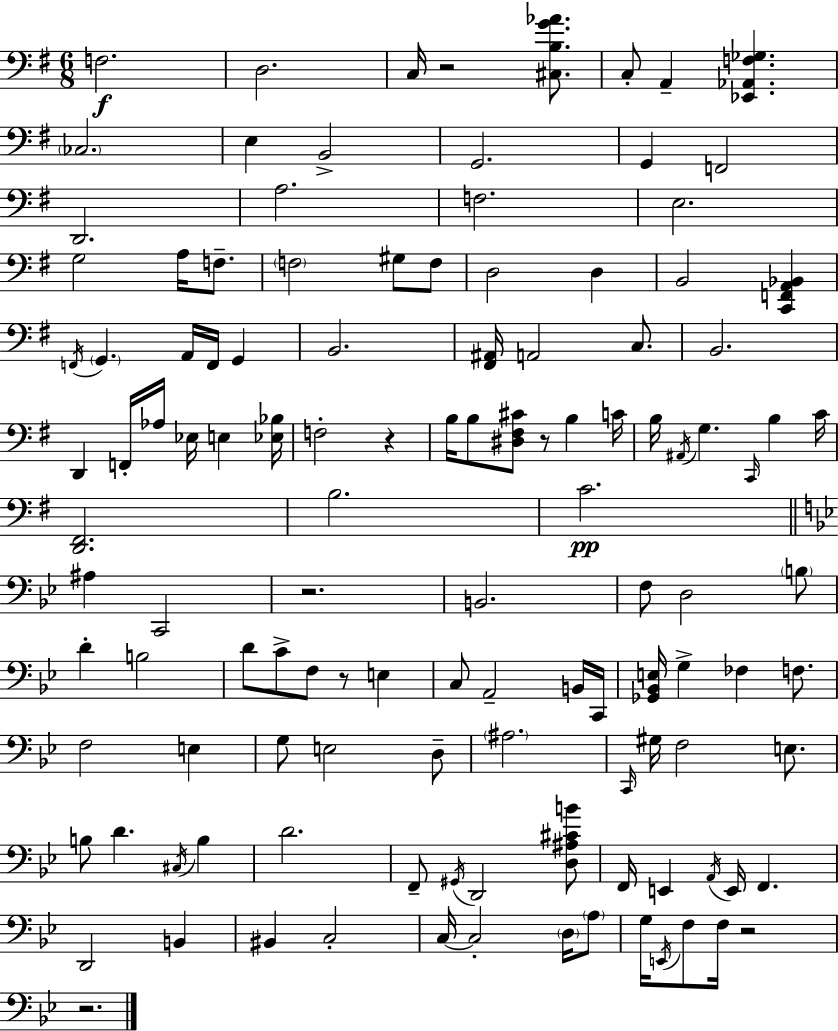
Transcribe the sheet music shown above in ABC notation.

X:1
T:
M:6/8
L:1/8
K:Em clef=bass
!f!=F,6 | D,6 | C,/2 z4 [^C,B,G_A]3/2 | .C, !tenuto!A,,2 [_E,,_A,,=F,_G,]3 |
_C,6 | E,2 !accent!B,,4 | G,,6 | G,,2 =F,,4 |
D,,6 | A,6 | =F,6 | E,6 |
G,4 A,/2 !tenuto!=F,3/2 | =F,4 ^G, =F, | D,4 D,2 | B,,4 [C,,=F,,A,,_B,,]2 |
{/=F,,/2} G,,3 A,,/2 =F,,/2 G,,2 | B,,6 | [F,,^A,,]/2 =A,,4 C,3/2 | B,,6 |
D,,2 .=F,,/2 _A,/2 _E,/2 =E,2 [_E,_B,]/2 | .=F,4 z2 | B,/2 B, [^D,F,^C] z B,2 =C/2 | B,/2 {/^A,,/2} G,3 {C,,/2} B,2 C/2 |
[D,,F,,]6 | B,6 | !pp!C6 ||
K:Bb clef=bass
^A,2 C,,4 | z6 | =B,,6 | F, D,4 =B, |
.D2 =B,4 | D !accent!C F, z =E,2 | C, !tenuto!A,,4 =B,,/2 C,,/2 | [_G,,B,,=E,]/2 !accent!=G,2 _F,2 =F,3/2 |
F,4 =E,2 | G, =E,4 !tenuto!D, | ^A,6 | {C,,/2} ^G,/2 F,4 =E,3/2 |
=B, D3 {/^C,/2} =B,2 | D6 | !tenuto!F,, {/^G,,/2} D,,4 [D,^A,^C=B] | F,,/2 =E,,2 {/A,,/2} =E,,/2 F,,3 |
D,,4 =B,,2 | ^B,,2 .C,4 | C,/2- .C,4 D,/2 A, | G,/2 {/=E,,/2} F, F,/2 z4 |
z6 |]